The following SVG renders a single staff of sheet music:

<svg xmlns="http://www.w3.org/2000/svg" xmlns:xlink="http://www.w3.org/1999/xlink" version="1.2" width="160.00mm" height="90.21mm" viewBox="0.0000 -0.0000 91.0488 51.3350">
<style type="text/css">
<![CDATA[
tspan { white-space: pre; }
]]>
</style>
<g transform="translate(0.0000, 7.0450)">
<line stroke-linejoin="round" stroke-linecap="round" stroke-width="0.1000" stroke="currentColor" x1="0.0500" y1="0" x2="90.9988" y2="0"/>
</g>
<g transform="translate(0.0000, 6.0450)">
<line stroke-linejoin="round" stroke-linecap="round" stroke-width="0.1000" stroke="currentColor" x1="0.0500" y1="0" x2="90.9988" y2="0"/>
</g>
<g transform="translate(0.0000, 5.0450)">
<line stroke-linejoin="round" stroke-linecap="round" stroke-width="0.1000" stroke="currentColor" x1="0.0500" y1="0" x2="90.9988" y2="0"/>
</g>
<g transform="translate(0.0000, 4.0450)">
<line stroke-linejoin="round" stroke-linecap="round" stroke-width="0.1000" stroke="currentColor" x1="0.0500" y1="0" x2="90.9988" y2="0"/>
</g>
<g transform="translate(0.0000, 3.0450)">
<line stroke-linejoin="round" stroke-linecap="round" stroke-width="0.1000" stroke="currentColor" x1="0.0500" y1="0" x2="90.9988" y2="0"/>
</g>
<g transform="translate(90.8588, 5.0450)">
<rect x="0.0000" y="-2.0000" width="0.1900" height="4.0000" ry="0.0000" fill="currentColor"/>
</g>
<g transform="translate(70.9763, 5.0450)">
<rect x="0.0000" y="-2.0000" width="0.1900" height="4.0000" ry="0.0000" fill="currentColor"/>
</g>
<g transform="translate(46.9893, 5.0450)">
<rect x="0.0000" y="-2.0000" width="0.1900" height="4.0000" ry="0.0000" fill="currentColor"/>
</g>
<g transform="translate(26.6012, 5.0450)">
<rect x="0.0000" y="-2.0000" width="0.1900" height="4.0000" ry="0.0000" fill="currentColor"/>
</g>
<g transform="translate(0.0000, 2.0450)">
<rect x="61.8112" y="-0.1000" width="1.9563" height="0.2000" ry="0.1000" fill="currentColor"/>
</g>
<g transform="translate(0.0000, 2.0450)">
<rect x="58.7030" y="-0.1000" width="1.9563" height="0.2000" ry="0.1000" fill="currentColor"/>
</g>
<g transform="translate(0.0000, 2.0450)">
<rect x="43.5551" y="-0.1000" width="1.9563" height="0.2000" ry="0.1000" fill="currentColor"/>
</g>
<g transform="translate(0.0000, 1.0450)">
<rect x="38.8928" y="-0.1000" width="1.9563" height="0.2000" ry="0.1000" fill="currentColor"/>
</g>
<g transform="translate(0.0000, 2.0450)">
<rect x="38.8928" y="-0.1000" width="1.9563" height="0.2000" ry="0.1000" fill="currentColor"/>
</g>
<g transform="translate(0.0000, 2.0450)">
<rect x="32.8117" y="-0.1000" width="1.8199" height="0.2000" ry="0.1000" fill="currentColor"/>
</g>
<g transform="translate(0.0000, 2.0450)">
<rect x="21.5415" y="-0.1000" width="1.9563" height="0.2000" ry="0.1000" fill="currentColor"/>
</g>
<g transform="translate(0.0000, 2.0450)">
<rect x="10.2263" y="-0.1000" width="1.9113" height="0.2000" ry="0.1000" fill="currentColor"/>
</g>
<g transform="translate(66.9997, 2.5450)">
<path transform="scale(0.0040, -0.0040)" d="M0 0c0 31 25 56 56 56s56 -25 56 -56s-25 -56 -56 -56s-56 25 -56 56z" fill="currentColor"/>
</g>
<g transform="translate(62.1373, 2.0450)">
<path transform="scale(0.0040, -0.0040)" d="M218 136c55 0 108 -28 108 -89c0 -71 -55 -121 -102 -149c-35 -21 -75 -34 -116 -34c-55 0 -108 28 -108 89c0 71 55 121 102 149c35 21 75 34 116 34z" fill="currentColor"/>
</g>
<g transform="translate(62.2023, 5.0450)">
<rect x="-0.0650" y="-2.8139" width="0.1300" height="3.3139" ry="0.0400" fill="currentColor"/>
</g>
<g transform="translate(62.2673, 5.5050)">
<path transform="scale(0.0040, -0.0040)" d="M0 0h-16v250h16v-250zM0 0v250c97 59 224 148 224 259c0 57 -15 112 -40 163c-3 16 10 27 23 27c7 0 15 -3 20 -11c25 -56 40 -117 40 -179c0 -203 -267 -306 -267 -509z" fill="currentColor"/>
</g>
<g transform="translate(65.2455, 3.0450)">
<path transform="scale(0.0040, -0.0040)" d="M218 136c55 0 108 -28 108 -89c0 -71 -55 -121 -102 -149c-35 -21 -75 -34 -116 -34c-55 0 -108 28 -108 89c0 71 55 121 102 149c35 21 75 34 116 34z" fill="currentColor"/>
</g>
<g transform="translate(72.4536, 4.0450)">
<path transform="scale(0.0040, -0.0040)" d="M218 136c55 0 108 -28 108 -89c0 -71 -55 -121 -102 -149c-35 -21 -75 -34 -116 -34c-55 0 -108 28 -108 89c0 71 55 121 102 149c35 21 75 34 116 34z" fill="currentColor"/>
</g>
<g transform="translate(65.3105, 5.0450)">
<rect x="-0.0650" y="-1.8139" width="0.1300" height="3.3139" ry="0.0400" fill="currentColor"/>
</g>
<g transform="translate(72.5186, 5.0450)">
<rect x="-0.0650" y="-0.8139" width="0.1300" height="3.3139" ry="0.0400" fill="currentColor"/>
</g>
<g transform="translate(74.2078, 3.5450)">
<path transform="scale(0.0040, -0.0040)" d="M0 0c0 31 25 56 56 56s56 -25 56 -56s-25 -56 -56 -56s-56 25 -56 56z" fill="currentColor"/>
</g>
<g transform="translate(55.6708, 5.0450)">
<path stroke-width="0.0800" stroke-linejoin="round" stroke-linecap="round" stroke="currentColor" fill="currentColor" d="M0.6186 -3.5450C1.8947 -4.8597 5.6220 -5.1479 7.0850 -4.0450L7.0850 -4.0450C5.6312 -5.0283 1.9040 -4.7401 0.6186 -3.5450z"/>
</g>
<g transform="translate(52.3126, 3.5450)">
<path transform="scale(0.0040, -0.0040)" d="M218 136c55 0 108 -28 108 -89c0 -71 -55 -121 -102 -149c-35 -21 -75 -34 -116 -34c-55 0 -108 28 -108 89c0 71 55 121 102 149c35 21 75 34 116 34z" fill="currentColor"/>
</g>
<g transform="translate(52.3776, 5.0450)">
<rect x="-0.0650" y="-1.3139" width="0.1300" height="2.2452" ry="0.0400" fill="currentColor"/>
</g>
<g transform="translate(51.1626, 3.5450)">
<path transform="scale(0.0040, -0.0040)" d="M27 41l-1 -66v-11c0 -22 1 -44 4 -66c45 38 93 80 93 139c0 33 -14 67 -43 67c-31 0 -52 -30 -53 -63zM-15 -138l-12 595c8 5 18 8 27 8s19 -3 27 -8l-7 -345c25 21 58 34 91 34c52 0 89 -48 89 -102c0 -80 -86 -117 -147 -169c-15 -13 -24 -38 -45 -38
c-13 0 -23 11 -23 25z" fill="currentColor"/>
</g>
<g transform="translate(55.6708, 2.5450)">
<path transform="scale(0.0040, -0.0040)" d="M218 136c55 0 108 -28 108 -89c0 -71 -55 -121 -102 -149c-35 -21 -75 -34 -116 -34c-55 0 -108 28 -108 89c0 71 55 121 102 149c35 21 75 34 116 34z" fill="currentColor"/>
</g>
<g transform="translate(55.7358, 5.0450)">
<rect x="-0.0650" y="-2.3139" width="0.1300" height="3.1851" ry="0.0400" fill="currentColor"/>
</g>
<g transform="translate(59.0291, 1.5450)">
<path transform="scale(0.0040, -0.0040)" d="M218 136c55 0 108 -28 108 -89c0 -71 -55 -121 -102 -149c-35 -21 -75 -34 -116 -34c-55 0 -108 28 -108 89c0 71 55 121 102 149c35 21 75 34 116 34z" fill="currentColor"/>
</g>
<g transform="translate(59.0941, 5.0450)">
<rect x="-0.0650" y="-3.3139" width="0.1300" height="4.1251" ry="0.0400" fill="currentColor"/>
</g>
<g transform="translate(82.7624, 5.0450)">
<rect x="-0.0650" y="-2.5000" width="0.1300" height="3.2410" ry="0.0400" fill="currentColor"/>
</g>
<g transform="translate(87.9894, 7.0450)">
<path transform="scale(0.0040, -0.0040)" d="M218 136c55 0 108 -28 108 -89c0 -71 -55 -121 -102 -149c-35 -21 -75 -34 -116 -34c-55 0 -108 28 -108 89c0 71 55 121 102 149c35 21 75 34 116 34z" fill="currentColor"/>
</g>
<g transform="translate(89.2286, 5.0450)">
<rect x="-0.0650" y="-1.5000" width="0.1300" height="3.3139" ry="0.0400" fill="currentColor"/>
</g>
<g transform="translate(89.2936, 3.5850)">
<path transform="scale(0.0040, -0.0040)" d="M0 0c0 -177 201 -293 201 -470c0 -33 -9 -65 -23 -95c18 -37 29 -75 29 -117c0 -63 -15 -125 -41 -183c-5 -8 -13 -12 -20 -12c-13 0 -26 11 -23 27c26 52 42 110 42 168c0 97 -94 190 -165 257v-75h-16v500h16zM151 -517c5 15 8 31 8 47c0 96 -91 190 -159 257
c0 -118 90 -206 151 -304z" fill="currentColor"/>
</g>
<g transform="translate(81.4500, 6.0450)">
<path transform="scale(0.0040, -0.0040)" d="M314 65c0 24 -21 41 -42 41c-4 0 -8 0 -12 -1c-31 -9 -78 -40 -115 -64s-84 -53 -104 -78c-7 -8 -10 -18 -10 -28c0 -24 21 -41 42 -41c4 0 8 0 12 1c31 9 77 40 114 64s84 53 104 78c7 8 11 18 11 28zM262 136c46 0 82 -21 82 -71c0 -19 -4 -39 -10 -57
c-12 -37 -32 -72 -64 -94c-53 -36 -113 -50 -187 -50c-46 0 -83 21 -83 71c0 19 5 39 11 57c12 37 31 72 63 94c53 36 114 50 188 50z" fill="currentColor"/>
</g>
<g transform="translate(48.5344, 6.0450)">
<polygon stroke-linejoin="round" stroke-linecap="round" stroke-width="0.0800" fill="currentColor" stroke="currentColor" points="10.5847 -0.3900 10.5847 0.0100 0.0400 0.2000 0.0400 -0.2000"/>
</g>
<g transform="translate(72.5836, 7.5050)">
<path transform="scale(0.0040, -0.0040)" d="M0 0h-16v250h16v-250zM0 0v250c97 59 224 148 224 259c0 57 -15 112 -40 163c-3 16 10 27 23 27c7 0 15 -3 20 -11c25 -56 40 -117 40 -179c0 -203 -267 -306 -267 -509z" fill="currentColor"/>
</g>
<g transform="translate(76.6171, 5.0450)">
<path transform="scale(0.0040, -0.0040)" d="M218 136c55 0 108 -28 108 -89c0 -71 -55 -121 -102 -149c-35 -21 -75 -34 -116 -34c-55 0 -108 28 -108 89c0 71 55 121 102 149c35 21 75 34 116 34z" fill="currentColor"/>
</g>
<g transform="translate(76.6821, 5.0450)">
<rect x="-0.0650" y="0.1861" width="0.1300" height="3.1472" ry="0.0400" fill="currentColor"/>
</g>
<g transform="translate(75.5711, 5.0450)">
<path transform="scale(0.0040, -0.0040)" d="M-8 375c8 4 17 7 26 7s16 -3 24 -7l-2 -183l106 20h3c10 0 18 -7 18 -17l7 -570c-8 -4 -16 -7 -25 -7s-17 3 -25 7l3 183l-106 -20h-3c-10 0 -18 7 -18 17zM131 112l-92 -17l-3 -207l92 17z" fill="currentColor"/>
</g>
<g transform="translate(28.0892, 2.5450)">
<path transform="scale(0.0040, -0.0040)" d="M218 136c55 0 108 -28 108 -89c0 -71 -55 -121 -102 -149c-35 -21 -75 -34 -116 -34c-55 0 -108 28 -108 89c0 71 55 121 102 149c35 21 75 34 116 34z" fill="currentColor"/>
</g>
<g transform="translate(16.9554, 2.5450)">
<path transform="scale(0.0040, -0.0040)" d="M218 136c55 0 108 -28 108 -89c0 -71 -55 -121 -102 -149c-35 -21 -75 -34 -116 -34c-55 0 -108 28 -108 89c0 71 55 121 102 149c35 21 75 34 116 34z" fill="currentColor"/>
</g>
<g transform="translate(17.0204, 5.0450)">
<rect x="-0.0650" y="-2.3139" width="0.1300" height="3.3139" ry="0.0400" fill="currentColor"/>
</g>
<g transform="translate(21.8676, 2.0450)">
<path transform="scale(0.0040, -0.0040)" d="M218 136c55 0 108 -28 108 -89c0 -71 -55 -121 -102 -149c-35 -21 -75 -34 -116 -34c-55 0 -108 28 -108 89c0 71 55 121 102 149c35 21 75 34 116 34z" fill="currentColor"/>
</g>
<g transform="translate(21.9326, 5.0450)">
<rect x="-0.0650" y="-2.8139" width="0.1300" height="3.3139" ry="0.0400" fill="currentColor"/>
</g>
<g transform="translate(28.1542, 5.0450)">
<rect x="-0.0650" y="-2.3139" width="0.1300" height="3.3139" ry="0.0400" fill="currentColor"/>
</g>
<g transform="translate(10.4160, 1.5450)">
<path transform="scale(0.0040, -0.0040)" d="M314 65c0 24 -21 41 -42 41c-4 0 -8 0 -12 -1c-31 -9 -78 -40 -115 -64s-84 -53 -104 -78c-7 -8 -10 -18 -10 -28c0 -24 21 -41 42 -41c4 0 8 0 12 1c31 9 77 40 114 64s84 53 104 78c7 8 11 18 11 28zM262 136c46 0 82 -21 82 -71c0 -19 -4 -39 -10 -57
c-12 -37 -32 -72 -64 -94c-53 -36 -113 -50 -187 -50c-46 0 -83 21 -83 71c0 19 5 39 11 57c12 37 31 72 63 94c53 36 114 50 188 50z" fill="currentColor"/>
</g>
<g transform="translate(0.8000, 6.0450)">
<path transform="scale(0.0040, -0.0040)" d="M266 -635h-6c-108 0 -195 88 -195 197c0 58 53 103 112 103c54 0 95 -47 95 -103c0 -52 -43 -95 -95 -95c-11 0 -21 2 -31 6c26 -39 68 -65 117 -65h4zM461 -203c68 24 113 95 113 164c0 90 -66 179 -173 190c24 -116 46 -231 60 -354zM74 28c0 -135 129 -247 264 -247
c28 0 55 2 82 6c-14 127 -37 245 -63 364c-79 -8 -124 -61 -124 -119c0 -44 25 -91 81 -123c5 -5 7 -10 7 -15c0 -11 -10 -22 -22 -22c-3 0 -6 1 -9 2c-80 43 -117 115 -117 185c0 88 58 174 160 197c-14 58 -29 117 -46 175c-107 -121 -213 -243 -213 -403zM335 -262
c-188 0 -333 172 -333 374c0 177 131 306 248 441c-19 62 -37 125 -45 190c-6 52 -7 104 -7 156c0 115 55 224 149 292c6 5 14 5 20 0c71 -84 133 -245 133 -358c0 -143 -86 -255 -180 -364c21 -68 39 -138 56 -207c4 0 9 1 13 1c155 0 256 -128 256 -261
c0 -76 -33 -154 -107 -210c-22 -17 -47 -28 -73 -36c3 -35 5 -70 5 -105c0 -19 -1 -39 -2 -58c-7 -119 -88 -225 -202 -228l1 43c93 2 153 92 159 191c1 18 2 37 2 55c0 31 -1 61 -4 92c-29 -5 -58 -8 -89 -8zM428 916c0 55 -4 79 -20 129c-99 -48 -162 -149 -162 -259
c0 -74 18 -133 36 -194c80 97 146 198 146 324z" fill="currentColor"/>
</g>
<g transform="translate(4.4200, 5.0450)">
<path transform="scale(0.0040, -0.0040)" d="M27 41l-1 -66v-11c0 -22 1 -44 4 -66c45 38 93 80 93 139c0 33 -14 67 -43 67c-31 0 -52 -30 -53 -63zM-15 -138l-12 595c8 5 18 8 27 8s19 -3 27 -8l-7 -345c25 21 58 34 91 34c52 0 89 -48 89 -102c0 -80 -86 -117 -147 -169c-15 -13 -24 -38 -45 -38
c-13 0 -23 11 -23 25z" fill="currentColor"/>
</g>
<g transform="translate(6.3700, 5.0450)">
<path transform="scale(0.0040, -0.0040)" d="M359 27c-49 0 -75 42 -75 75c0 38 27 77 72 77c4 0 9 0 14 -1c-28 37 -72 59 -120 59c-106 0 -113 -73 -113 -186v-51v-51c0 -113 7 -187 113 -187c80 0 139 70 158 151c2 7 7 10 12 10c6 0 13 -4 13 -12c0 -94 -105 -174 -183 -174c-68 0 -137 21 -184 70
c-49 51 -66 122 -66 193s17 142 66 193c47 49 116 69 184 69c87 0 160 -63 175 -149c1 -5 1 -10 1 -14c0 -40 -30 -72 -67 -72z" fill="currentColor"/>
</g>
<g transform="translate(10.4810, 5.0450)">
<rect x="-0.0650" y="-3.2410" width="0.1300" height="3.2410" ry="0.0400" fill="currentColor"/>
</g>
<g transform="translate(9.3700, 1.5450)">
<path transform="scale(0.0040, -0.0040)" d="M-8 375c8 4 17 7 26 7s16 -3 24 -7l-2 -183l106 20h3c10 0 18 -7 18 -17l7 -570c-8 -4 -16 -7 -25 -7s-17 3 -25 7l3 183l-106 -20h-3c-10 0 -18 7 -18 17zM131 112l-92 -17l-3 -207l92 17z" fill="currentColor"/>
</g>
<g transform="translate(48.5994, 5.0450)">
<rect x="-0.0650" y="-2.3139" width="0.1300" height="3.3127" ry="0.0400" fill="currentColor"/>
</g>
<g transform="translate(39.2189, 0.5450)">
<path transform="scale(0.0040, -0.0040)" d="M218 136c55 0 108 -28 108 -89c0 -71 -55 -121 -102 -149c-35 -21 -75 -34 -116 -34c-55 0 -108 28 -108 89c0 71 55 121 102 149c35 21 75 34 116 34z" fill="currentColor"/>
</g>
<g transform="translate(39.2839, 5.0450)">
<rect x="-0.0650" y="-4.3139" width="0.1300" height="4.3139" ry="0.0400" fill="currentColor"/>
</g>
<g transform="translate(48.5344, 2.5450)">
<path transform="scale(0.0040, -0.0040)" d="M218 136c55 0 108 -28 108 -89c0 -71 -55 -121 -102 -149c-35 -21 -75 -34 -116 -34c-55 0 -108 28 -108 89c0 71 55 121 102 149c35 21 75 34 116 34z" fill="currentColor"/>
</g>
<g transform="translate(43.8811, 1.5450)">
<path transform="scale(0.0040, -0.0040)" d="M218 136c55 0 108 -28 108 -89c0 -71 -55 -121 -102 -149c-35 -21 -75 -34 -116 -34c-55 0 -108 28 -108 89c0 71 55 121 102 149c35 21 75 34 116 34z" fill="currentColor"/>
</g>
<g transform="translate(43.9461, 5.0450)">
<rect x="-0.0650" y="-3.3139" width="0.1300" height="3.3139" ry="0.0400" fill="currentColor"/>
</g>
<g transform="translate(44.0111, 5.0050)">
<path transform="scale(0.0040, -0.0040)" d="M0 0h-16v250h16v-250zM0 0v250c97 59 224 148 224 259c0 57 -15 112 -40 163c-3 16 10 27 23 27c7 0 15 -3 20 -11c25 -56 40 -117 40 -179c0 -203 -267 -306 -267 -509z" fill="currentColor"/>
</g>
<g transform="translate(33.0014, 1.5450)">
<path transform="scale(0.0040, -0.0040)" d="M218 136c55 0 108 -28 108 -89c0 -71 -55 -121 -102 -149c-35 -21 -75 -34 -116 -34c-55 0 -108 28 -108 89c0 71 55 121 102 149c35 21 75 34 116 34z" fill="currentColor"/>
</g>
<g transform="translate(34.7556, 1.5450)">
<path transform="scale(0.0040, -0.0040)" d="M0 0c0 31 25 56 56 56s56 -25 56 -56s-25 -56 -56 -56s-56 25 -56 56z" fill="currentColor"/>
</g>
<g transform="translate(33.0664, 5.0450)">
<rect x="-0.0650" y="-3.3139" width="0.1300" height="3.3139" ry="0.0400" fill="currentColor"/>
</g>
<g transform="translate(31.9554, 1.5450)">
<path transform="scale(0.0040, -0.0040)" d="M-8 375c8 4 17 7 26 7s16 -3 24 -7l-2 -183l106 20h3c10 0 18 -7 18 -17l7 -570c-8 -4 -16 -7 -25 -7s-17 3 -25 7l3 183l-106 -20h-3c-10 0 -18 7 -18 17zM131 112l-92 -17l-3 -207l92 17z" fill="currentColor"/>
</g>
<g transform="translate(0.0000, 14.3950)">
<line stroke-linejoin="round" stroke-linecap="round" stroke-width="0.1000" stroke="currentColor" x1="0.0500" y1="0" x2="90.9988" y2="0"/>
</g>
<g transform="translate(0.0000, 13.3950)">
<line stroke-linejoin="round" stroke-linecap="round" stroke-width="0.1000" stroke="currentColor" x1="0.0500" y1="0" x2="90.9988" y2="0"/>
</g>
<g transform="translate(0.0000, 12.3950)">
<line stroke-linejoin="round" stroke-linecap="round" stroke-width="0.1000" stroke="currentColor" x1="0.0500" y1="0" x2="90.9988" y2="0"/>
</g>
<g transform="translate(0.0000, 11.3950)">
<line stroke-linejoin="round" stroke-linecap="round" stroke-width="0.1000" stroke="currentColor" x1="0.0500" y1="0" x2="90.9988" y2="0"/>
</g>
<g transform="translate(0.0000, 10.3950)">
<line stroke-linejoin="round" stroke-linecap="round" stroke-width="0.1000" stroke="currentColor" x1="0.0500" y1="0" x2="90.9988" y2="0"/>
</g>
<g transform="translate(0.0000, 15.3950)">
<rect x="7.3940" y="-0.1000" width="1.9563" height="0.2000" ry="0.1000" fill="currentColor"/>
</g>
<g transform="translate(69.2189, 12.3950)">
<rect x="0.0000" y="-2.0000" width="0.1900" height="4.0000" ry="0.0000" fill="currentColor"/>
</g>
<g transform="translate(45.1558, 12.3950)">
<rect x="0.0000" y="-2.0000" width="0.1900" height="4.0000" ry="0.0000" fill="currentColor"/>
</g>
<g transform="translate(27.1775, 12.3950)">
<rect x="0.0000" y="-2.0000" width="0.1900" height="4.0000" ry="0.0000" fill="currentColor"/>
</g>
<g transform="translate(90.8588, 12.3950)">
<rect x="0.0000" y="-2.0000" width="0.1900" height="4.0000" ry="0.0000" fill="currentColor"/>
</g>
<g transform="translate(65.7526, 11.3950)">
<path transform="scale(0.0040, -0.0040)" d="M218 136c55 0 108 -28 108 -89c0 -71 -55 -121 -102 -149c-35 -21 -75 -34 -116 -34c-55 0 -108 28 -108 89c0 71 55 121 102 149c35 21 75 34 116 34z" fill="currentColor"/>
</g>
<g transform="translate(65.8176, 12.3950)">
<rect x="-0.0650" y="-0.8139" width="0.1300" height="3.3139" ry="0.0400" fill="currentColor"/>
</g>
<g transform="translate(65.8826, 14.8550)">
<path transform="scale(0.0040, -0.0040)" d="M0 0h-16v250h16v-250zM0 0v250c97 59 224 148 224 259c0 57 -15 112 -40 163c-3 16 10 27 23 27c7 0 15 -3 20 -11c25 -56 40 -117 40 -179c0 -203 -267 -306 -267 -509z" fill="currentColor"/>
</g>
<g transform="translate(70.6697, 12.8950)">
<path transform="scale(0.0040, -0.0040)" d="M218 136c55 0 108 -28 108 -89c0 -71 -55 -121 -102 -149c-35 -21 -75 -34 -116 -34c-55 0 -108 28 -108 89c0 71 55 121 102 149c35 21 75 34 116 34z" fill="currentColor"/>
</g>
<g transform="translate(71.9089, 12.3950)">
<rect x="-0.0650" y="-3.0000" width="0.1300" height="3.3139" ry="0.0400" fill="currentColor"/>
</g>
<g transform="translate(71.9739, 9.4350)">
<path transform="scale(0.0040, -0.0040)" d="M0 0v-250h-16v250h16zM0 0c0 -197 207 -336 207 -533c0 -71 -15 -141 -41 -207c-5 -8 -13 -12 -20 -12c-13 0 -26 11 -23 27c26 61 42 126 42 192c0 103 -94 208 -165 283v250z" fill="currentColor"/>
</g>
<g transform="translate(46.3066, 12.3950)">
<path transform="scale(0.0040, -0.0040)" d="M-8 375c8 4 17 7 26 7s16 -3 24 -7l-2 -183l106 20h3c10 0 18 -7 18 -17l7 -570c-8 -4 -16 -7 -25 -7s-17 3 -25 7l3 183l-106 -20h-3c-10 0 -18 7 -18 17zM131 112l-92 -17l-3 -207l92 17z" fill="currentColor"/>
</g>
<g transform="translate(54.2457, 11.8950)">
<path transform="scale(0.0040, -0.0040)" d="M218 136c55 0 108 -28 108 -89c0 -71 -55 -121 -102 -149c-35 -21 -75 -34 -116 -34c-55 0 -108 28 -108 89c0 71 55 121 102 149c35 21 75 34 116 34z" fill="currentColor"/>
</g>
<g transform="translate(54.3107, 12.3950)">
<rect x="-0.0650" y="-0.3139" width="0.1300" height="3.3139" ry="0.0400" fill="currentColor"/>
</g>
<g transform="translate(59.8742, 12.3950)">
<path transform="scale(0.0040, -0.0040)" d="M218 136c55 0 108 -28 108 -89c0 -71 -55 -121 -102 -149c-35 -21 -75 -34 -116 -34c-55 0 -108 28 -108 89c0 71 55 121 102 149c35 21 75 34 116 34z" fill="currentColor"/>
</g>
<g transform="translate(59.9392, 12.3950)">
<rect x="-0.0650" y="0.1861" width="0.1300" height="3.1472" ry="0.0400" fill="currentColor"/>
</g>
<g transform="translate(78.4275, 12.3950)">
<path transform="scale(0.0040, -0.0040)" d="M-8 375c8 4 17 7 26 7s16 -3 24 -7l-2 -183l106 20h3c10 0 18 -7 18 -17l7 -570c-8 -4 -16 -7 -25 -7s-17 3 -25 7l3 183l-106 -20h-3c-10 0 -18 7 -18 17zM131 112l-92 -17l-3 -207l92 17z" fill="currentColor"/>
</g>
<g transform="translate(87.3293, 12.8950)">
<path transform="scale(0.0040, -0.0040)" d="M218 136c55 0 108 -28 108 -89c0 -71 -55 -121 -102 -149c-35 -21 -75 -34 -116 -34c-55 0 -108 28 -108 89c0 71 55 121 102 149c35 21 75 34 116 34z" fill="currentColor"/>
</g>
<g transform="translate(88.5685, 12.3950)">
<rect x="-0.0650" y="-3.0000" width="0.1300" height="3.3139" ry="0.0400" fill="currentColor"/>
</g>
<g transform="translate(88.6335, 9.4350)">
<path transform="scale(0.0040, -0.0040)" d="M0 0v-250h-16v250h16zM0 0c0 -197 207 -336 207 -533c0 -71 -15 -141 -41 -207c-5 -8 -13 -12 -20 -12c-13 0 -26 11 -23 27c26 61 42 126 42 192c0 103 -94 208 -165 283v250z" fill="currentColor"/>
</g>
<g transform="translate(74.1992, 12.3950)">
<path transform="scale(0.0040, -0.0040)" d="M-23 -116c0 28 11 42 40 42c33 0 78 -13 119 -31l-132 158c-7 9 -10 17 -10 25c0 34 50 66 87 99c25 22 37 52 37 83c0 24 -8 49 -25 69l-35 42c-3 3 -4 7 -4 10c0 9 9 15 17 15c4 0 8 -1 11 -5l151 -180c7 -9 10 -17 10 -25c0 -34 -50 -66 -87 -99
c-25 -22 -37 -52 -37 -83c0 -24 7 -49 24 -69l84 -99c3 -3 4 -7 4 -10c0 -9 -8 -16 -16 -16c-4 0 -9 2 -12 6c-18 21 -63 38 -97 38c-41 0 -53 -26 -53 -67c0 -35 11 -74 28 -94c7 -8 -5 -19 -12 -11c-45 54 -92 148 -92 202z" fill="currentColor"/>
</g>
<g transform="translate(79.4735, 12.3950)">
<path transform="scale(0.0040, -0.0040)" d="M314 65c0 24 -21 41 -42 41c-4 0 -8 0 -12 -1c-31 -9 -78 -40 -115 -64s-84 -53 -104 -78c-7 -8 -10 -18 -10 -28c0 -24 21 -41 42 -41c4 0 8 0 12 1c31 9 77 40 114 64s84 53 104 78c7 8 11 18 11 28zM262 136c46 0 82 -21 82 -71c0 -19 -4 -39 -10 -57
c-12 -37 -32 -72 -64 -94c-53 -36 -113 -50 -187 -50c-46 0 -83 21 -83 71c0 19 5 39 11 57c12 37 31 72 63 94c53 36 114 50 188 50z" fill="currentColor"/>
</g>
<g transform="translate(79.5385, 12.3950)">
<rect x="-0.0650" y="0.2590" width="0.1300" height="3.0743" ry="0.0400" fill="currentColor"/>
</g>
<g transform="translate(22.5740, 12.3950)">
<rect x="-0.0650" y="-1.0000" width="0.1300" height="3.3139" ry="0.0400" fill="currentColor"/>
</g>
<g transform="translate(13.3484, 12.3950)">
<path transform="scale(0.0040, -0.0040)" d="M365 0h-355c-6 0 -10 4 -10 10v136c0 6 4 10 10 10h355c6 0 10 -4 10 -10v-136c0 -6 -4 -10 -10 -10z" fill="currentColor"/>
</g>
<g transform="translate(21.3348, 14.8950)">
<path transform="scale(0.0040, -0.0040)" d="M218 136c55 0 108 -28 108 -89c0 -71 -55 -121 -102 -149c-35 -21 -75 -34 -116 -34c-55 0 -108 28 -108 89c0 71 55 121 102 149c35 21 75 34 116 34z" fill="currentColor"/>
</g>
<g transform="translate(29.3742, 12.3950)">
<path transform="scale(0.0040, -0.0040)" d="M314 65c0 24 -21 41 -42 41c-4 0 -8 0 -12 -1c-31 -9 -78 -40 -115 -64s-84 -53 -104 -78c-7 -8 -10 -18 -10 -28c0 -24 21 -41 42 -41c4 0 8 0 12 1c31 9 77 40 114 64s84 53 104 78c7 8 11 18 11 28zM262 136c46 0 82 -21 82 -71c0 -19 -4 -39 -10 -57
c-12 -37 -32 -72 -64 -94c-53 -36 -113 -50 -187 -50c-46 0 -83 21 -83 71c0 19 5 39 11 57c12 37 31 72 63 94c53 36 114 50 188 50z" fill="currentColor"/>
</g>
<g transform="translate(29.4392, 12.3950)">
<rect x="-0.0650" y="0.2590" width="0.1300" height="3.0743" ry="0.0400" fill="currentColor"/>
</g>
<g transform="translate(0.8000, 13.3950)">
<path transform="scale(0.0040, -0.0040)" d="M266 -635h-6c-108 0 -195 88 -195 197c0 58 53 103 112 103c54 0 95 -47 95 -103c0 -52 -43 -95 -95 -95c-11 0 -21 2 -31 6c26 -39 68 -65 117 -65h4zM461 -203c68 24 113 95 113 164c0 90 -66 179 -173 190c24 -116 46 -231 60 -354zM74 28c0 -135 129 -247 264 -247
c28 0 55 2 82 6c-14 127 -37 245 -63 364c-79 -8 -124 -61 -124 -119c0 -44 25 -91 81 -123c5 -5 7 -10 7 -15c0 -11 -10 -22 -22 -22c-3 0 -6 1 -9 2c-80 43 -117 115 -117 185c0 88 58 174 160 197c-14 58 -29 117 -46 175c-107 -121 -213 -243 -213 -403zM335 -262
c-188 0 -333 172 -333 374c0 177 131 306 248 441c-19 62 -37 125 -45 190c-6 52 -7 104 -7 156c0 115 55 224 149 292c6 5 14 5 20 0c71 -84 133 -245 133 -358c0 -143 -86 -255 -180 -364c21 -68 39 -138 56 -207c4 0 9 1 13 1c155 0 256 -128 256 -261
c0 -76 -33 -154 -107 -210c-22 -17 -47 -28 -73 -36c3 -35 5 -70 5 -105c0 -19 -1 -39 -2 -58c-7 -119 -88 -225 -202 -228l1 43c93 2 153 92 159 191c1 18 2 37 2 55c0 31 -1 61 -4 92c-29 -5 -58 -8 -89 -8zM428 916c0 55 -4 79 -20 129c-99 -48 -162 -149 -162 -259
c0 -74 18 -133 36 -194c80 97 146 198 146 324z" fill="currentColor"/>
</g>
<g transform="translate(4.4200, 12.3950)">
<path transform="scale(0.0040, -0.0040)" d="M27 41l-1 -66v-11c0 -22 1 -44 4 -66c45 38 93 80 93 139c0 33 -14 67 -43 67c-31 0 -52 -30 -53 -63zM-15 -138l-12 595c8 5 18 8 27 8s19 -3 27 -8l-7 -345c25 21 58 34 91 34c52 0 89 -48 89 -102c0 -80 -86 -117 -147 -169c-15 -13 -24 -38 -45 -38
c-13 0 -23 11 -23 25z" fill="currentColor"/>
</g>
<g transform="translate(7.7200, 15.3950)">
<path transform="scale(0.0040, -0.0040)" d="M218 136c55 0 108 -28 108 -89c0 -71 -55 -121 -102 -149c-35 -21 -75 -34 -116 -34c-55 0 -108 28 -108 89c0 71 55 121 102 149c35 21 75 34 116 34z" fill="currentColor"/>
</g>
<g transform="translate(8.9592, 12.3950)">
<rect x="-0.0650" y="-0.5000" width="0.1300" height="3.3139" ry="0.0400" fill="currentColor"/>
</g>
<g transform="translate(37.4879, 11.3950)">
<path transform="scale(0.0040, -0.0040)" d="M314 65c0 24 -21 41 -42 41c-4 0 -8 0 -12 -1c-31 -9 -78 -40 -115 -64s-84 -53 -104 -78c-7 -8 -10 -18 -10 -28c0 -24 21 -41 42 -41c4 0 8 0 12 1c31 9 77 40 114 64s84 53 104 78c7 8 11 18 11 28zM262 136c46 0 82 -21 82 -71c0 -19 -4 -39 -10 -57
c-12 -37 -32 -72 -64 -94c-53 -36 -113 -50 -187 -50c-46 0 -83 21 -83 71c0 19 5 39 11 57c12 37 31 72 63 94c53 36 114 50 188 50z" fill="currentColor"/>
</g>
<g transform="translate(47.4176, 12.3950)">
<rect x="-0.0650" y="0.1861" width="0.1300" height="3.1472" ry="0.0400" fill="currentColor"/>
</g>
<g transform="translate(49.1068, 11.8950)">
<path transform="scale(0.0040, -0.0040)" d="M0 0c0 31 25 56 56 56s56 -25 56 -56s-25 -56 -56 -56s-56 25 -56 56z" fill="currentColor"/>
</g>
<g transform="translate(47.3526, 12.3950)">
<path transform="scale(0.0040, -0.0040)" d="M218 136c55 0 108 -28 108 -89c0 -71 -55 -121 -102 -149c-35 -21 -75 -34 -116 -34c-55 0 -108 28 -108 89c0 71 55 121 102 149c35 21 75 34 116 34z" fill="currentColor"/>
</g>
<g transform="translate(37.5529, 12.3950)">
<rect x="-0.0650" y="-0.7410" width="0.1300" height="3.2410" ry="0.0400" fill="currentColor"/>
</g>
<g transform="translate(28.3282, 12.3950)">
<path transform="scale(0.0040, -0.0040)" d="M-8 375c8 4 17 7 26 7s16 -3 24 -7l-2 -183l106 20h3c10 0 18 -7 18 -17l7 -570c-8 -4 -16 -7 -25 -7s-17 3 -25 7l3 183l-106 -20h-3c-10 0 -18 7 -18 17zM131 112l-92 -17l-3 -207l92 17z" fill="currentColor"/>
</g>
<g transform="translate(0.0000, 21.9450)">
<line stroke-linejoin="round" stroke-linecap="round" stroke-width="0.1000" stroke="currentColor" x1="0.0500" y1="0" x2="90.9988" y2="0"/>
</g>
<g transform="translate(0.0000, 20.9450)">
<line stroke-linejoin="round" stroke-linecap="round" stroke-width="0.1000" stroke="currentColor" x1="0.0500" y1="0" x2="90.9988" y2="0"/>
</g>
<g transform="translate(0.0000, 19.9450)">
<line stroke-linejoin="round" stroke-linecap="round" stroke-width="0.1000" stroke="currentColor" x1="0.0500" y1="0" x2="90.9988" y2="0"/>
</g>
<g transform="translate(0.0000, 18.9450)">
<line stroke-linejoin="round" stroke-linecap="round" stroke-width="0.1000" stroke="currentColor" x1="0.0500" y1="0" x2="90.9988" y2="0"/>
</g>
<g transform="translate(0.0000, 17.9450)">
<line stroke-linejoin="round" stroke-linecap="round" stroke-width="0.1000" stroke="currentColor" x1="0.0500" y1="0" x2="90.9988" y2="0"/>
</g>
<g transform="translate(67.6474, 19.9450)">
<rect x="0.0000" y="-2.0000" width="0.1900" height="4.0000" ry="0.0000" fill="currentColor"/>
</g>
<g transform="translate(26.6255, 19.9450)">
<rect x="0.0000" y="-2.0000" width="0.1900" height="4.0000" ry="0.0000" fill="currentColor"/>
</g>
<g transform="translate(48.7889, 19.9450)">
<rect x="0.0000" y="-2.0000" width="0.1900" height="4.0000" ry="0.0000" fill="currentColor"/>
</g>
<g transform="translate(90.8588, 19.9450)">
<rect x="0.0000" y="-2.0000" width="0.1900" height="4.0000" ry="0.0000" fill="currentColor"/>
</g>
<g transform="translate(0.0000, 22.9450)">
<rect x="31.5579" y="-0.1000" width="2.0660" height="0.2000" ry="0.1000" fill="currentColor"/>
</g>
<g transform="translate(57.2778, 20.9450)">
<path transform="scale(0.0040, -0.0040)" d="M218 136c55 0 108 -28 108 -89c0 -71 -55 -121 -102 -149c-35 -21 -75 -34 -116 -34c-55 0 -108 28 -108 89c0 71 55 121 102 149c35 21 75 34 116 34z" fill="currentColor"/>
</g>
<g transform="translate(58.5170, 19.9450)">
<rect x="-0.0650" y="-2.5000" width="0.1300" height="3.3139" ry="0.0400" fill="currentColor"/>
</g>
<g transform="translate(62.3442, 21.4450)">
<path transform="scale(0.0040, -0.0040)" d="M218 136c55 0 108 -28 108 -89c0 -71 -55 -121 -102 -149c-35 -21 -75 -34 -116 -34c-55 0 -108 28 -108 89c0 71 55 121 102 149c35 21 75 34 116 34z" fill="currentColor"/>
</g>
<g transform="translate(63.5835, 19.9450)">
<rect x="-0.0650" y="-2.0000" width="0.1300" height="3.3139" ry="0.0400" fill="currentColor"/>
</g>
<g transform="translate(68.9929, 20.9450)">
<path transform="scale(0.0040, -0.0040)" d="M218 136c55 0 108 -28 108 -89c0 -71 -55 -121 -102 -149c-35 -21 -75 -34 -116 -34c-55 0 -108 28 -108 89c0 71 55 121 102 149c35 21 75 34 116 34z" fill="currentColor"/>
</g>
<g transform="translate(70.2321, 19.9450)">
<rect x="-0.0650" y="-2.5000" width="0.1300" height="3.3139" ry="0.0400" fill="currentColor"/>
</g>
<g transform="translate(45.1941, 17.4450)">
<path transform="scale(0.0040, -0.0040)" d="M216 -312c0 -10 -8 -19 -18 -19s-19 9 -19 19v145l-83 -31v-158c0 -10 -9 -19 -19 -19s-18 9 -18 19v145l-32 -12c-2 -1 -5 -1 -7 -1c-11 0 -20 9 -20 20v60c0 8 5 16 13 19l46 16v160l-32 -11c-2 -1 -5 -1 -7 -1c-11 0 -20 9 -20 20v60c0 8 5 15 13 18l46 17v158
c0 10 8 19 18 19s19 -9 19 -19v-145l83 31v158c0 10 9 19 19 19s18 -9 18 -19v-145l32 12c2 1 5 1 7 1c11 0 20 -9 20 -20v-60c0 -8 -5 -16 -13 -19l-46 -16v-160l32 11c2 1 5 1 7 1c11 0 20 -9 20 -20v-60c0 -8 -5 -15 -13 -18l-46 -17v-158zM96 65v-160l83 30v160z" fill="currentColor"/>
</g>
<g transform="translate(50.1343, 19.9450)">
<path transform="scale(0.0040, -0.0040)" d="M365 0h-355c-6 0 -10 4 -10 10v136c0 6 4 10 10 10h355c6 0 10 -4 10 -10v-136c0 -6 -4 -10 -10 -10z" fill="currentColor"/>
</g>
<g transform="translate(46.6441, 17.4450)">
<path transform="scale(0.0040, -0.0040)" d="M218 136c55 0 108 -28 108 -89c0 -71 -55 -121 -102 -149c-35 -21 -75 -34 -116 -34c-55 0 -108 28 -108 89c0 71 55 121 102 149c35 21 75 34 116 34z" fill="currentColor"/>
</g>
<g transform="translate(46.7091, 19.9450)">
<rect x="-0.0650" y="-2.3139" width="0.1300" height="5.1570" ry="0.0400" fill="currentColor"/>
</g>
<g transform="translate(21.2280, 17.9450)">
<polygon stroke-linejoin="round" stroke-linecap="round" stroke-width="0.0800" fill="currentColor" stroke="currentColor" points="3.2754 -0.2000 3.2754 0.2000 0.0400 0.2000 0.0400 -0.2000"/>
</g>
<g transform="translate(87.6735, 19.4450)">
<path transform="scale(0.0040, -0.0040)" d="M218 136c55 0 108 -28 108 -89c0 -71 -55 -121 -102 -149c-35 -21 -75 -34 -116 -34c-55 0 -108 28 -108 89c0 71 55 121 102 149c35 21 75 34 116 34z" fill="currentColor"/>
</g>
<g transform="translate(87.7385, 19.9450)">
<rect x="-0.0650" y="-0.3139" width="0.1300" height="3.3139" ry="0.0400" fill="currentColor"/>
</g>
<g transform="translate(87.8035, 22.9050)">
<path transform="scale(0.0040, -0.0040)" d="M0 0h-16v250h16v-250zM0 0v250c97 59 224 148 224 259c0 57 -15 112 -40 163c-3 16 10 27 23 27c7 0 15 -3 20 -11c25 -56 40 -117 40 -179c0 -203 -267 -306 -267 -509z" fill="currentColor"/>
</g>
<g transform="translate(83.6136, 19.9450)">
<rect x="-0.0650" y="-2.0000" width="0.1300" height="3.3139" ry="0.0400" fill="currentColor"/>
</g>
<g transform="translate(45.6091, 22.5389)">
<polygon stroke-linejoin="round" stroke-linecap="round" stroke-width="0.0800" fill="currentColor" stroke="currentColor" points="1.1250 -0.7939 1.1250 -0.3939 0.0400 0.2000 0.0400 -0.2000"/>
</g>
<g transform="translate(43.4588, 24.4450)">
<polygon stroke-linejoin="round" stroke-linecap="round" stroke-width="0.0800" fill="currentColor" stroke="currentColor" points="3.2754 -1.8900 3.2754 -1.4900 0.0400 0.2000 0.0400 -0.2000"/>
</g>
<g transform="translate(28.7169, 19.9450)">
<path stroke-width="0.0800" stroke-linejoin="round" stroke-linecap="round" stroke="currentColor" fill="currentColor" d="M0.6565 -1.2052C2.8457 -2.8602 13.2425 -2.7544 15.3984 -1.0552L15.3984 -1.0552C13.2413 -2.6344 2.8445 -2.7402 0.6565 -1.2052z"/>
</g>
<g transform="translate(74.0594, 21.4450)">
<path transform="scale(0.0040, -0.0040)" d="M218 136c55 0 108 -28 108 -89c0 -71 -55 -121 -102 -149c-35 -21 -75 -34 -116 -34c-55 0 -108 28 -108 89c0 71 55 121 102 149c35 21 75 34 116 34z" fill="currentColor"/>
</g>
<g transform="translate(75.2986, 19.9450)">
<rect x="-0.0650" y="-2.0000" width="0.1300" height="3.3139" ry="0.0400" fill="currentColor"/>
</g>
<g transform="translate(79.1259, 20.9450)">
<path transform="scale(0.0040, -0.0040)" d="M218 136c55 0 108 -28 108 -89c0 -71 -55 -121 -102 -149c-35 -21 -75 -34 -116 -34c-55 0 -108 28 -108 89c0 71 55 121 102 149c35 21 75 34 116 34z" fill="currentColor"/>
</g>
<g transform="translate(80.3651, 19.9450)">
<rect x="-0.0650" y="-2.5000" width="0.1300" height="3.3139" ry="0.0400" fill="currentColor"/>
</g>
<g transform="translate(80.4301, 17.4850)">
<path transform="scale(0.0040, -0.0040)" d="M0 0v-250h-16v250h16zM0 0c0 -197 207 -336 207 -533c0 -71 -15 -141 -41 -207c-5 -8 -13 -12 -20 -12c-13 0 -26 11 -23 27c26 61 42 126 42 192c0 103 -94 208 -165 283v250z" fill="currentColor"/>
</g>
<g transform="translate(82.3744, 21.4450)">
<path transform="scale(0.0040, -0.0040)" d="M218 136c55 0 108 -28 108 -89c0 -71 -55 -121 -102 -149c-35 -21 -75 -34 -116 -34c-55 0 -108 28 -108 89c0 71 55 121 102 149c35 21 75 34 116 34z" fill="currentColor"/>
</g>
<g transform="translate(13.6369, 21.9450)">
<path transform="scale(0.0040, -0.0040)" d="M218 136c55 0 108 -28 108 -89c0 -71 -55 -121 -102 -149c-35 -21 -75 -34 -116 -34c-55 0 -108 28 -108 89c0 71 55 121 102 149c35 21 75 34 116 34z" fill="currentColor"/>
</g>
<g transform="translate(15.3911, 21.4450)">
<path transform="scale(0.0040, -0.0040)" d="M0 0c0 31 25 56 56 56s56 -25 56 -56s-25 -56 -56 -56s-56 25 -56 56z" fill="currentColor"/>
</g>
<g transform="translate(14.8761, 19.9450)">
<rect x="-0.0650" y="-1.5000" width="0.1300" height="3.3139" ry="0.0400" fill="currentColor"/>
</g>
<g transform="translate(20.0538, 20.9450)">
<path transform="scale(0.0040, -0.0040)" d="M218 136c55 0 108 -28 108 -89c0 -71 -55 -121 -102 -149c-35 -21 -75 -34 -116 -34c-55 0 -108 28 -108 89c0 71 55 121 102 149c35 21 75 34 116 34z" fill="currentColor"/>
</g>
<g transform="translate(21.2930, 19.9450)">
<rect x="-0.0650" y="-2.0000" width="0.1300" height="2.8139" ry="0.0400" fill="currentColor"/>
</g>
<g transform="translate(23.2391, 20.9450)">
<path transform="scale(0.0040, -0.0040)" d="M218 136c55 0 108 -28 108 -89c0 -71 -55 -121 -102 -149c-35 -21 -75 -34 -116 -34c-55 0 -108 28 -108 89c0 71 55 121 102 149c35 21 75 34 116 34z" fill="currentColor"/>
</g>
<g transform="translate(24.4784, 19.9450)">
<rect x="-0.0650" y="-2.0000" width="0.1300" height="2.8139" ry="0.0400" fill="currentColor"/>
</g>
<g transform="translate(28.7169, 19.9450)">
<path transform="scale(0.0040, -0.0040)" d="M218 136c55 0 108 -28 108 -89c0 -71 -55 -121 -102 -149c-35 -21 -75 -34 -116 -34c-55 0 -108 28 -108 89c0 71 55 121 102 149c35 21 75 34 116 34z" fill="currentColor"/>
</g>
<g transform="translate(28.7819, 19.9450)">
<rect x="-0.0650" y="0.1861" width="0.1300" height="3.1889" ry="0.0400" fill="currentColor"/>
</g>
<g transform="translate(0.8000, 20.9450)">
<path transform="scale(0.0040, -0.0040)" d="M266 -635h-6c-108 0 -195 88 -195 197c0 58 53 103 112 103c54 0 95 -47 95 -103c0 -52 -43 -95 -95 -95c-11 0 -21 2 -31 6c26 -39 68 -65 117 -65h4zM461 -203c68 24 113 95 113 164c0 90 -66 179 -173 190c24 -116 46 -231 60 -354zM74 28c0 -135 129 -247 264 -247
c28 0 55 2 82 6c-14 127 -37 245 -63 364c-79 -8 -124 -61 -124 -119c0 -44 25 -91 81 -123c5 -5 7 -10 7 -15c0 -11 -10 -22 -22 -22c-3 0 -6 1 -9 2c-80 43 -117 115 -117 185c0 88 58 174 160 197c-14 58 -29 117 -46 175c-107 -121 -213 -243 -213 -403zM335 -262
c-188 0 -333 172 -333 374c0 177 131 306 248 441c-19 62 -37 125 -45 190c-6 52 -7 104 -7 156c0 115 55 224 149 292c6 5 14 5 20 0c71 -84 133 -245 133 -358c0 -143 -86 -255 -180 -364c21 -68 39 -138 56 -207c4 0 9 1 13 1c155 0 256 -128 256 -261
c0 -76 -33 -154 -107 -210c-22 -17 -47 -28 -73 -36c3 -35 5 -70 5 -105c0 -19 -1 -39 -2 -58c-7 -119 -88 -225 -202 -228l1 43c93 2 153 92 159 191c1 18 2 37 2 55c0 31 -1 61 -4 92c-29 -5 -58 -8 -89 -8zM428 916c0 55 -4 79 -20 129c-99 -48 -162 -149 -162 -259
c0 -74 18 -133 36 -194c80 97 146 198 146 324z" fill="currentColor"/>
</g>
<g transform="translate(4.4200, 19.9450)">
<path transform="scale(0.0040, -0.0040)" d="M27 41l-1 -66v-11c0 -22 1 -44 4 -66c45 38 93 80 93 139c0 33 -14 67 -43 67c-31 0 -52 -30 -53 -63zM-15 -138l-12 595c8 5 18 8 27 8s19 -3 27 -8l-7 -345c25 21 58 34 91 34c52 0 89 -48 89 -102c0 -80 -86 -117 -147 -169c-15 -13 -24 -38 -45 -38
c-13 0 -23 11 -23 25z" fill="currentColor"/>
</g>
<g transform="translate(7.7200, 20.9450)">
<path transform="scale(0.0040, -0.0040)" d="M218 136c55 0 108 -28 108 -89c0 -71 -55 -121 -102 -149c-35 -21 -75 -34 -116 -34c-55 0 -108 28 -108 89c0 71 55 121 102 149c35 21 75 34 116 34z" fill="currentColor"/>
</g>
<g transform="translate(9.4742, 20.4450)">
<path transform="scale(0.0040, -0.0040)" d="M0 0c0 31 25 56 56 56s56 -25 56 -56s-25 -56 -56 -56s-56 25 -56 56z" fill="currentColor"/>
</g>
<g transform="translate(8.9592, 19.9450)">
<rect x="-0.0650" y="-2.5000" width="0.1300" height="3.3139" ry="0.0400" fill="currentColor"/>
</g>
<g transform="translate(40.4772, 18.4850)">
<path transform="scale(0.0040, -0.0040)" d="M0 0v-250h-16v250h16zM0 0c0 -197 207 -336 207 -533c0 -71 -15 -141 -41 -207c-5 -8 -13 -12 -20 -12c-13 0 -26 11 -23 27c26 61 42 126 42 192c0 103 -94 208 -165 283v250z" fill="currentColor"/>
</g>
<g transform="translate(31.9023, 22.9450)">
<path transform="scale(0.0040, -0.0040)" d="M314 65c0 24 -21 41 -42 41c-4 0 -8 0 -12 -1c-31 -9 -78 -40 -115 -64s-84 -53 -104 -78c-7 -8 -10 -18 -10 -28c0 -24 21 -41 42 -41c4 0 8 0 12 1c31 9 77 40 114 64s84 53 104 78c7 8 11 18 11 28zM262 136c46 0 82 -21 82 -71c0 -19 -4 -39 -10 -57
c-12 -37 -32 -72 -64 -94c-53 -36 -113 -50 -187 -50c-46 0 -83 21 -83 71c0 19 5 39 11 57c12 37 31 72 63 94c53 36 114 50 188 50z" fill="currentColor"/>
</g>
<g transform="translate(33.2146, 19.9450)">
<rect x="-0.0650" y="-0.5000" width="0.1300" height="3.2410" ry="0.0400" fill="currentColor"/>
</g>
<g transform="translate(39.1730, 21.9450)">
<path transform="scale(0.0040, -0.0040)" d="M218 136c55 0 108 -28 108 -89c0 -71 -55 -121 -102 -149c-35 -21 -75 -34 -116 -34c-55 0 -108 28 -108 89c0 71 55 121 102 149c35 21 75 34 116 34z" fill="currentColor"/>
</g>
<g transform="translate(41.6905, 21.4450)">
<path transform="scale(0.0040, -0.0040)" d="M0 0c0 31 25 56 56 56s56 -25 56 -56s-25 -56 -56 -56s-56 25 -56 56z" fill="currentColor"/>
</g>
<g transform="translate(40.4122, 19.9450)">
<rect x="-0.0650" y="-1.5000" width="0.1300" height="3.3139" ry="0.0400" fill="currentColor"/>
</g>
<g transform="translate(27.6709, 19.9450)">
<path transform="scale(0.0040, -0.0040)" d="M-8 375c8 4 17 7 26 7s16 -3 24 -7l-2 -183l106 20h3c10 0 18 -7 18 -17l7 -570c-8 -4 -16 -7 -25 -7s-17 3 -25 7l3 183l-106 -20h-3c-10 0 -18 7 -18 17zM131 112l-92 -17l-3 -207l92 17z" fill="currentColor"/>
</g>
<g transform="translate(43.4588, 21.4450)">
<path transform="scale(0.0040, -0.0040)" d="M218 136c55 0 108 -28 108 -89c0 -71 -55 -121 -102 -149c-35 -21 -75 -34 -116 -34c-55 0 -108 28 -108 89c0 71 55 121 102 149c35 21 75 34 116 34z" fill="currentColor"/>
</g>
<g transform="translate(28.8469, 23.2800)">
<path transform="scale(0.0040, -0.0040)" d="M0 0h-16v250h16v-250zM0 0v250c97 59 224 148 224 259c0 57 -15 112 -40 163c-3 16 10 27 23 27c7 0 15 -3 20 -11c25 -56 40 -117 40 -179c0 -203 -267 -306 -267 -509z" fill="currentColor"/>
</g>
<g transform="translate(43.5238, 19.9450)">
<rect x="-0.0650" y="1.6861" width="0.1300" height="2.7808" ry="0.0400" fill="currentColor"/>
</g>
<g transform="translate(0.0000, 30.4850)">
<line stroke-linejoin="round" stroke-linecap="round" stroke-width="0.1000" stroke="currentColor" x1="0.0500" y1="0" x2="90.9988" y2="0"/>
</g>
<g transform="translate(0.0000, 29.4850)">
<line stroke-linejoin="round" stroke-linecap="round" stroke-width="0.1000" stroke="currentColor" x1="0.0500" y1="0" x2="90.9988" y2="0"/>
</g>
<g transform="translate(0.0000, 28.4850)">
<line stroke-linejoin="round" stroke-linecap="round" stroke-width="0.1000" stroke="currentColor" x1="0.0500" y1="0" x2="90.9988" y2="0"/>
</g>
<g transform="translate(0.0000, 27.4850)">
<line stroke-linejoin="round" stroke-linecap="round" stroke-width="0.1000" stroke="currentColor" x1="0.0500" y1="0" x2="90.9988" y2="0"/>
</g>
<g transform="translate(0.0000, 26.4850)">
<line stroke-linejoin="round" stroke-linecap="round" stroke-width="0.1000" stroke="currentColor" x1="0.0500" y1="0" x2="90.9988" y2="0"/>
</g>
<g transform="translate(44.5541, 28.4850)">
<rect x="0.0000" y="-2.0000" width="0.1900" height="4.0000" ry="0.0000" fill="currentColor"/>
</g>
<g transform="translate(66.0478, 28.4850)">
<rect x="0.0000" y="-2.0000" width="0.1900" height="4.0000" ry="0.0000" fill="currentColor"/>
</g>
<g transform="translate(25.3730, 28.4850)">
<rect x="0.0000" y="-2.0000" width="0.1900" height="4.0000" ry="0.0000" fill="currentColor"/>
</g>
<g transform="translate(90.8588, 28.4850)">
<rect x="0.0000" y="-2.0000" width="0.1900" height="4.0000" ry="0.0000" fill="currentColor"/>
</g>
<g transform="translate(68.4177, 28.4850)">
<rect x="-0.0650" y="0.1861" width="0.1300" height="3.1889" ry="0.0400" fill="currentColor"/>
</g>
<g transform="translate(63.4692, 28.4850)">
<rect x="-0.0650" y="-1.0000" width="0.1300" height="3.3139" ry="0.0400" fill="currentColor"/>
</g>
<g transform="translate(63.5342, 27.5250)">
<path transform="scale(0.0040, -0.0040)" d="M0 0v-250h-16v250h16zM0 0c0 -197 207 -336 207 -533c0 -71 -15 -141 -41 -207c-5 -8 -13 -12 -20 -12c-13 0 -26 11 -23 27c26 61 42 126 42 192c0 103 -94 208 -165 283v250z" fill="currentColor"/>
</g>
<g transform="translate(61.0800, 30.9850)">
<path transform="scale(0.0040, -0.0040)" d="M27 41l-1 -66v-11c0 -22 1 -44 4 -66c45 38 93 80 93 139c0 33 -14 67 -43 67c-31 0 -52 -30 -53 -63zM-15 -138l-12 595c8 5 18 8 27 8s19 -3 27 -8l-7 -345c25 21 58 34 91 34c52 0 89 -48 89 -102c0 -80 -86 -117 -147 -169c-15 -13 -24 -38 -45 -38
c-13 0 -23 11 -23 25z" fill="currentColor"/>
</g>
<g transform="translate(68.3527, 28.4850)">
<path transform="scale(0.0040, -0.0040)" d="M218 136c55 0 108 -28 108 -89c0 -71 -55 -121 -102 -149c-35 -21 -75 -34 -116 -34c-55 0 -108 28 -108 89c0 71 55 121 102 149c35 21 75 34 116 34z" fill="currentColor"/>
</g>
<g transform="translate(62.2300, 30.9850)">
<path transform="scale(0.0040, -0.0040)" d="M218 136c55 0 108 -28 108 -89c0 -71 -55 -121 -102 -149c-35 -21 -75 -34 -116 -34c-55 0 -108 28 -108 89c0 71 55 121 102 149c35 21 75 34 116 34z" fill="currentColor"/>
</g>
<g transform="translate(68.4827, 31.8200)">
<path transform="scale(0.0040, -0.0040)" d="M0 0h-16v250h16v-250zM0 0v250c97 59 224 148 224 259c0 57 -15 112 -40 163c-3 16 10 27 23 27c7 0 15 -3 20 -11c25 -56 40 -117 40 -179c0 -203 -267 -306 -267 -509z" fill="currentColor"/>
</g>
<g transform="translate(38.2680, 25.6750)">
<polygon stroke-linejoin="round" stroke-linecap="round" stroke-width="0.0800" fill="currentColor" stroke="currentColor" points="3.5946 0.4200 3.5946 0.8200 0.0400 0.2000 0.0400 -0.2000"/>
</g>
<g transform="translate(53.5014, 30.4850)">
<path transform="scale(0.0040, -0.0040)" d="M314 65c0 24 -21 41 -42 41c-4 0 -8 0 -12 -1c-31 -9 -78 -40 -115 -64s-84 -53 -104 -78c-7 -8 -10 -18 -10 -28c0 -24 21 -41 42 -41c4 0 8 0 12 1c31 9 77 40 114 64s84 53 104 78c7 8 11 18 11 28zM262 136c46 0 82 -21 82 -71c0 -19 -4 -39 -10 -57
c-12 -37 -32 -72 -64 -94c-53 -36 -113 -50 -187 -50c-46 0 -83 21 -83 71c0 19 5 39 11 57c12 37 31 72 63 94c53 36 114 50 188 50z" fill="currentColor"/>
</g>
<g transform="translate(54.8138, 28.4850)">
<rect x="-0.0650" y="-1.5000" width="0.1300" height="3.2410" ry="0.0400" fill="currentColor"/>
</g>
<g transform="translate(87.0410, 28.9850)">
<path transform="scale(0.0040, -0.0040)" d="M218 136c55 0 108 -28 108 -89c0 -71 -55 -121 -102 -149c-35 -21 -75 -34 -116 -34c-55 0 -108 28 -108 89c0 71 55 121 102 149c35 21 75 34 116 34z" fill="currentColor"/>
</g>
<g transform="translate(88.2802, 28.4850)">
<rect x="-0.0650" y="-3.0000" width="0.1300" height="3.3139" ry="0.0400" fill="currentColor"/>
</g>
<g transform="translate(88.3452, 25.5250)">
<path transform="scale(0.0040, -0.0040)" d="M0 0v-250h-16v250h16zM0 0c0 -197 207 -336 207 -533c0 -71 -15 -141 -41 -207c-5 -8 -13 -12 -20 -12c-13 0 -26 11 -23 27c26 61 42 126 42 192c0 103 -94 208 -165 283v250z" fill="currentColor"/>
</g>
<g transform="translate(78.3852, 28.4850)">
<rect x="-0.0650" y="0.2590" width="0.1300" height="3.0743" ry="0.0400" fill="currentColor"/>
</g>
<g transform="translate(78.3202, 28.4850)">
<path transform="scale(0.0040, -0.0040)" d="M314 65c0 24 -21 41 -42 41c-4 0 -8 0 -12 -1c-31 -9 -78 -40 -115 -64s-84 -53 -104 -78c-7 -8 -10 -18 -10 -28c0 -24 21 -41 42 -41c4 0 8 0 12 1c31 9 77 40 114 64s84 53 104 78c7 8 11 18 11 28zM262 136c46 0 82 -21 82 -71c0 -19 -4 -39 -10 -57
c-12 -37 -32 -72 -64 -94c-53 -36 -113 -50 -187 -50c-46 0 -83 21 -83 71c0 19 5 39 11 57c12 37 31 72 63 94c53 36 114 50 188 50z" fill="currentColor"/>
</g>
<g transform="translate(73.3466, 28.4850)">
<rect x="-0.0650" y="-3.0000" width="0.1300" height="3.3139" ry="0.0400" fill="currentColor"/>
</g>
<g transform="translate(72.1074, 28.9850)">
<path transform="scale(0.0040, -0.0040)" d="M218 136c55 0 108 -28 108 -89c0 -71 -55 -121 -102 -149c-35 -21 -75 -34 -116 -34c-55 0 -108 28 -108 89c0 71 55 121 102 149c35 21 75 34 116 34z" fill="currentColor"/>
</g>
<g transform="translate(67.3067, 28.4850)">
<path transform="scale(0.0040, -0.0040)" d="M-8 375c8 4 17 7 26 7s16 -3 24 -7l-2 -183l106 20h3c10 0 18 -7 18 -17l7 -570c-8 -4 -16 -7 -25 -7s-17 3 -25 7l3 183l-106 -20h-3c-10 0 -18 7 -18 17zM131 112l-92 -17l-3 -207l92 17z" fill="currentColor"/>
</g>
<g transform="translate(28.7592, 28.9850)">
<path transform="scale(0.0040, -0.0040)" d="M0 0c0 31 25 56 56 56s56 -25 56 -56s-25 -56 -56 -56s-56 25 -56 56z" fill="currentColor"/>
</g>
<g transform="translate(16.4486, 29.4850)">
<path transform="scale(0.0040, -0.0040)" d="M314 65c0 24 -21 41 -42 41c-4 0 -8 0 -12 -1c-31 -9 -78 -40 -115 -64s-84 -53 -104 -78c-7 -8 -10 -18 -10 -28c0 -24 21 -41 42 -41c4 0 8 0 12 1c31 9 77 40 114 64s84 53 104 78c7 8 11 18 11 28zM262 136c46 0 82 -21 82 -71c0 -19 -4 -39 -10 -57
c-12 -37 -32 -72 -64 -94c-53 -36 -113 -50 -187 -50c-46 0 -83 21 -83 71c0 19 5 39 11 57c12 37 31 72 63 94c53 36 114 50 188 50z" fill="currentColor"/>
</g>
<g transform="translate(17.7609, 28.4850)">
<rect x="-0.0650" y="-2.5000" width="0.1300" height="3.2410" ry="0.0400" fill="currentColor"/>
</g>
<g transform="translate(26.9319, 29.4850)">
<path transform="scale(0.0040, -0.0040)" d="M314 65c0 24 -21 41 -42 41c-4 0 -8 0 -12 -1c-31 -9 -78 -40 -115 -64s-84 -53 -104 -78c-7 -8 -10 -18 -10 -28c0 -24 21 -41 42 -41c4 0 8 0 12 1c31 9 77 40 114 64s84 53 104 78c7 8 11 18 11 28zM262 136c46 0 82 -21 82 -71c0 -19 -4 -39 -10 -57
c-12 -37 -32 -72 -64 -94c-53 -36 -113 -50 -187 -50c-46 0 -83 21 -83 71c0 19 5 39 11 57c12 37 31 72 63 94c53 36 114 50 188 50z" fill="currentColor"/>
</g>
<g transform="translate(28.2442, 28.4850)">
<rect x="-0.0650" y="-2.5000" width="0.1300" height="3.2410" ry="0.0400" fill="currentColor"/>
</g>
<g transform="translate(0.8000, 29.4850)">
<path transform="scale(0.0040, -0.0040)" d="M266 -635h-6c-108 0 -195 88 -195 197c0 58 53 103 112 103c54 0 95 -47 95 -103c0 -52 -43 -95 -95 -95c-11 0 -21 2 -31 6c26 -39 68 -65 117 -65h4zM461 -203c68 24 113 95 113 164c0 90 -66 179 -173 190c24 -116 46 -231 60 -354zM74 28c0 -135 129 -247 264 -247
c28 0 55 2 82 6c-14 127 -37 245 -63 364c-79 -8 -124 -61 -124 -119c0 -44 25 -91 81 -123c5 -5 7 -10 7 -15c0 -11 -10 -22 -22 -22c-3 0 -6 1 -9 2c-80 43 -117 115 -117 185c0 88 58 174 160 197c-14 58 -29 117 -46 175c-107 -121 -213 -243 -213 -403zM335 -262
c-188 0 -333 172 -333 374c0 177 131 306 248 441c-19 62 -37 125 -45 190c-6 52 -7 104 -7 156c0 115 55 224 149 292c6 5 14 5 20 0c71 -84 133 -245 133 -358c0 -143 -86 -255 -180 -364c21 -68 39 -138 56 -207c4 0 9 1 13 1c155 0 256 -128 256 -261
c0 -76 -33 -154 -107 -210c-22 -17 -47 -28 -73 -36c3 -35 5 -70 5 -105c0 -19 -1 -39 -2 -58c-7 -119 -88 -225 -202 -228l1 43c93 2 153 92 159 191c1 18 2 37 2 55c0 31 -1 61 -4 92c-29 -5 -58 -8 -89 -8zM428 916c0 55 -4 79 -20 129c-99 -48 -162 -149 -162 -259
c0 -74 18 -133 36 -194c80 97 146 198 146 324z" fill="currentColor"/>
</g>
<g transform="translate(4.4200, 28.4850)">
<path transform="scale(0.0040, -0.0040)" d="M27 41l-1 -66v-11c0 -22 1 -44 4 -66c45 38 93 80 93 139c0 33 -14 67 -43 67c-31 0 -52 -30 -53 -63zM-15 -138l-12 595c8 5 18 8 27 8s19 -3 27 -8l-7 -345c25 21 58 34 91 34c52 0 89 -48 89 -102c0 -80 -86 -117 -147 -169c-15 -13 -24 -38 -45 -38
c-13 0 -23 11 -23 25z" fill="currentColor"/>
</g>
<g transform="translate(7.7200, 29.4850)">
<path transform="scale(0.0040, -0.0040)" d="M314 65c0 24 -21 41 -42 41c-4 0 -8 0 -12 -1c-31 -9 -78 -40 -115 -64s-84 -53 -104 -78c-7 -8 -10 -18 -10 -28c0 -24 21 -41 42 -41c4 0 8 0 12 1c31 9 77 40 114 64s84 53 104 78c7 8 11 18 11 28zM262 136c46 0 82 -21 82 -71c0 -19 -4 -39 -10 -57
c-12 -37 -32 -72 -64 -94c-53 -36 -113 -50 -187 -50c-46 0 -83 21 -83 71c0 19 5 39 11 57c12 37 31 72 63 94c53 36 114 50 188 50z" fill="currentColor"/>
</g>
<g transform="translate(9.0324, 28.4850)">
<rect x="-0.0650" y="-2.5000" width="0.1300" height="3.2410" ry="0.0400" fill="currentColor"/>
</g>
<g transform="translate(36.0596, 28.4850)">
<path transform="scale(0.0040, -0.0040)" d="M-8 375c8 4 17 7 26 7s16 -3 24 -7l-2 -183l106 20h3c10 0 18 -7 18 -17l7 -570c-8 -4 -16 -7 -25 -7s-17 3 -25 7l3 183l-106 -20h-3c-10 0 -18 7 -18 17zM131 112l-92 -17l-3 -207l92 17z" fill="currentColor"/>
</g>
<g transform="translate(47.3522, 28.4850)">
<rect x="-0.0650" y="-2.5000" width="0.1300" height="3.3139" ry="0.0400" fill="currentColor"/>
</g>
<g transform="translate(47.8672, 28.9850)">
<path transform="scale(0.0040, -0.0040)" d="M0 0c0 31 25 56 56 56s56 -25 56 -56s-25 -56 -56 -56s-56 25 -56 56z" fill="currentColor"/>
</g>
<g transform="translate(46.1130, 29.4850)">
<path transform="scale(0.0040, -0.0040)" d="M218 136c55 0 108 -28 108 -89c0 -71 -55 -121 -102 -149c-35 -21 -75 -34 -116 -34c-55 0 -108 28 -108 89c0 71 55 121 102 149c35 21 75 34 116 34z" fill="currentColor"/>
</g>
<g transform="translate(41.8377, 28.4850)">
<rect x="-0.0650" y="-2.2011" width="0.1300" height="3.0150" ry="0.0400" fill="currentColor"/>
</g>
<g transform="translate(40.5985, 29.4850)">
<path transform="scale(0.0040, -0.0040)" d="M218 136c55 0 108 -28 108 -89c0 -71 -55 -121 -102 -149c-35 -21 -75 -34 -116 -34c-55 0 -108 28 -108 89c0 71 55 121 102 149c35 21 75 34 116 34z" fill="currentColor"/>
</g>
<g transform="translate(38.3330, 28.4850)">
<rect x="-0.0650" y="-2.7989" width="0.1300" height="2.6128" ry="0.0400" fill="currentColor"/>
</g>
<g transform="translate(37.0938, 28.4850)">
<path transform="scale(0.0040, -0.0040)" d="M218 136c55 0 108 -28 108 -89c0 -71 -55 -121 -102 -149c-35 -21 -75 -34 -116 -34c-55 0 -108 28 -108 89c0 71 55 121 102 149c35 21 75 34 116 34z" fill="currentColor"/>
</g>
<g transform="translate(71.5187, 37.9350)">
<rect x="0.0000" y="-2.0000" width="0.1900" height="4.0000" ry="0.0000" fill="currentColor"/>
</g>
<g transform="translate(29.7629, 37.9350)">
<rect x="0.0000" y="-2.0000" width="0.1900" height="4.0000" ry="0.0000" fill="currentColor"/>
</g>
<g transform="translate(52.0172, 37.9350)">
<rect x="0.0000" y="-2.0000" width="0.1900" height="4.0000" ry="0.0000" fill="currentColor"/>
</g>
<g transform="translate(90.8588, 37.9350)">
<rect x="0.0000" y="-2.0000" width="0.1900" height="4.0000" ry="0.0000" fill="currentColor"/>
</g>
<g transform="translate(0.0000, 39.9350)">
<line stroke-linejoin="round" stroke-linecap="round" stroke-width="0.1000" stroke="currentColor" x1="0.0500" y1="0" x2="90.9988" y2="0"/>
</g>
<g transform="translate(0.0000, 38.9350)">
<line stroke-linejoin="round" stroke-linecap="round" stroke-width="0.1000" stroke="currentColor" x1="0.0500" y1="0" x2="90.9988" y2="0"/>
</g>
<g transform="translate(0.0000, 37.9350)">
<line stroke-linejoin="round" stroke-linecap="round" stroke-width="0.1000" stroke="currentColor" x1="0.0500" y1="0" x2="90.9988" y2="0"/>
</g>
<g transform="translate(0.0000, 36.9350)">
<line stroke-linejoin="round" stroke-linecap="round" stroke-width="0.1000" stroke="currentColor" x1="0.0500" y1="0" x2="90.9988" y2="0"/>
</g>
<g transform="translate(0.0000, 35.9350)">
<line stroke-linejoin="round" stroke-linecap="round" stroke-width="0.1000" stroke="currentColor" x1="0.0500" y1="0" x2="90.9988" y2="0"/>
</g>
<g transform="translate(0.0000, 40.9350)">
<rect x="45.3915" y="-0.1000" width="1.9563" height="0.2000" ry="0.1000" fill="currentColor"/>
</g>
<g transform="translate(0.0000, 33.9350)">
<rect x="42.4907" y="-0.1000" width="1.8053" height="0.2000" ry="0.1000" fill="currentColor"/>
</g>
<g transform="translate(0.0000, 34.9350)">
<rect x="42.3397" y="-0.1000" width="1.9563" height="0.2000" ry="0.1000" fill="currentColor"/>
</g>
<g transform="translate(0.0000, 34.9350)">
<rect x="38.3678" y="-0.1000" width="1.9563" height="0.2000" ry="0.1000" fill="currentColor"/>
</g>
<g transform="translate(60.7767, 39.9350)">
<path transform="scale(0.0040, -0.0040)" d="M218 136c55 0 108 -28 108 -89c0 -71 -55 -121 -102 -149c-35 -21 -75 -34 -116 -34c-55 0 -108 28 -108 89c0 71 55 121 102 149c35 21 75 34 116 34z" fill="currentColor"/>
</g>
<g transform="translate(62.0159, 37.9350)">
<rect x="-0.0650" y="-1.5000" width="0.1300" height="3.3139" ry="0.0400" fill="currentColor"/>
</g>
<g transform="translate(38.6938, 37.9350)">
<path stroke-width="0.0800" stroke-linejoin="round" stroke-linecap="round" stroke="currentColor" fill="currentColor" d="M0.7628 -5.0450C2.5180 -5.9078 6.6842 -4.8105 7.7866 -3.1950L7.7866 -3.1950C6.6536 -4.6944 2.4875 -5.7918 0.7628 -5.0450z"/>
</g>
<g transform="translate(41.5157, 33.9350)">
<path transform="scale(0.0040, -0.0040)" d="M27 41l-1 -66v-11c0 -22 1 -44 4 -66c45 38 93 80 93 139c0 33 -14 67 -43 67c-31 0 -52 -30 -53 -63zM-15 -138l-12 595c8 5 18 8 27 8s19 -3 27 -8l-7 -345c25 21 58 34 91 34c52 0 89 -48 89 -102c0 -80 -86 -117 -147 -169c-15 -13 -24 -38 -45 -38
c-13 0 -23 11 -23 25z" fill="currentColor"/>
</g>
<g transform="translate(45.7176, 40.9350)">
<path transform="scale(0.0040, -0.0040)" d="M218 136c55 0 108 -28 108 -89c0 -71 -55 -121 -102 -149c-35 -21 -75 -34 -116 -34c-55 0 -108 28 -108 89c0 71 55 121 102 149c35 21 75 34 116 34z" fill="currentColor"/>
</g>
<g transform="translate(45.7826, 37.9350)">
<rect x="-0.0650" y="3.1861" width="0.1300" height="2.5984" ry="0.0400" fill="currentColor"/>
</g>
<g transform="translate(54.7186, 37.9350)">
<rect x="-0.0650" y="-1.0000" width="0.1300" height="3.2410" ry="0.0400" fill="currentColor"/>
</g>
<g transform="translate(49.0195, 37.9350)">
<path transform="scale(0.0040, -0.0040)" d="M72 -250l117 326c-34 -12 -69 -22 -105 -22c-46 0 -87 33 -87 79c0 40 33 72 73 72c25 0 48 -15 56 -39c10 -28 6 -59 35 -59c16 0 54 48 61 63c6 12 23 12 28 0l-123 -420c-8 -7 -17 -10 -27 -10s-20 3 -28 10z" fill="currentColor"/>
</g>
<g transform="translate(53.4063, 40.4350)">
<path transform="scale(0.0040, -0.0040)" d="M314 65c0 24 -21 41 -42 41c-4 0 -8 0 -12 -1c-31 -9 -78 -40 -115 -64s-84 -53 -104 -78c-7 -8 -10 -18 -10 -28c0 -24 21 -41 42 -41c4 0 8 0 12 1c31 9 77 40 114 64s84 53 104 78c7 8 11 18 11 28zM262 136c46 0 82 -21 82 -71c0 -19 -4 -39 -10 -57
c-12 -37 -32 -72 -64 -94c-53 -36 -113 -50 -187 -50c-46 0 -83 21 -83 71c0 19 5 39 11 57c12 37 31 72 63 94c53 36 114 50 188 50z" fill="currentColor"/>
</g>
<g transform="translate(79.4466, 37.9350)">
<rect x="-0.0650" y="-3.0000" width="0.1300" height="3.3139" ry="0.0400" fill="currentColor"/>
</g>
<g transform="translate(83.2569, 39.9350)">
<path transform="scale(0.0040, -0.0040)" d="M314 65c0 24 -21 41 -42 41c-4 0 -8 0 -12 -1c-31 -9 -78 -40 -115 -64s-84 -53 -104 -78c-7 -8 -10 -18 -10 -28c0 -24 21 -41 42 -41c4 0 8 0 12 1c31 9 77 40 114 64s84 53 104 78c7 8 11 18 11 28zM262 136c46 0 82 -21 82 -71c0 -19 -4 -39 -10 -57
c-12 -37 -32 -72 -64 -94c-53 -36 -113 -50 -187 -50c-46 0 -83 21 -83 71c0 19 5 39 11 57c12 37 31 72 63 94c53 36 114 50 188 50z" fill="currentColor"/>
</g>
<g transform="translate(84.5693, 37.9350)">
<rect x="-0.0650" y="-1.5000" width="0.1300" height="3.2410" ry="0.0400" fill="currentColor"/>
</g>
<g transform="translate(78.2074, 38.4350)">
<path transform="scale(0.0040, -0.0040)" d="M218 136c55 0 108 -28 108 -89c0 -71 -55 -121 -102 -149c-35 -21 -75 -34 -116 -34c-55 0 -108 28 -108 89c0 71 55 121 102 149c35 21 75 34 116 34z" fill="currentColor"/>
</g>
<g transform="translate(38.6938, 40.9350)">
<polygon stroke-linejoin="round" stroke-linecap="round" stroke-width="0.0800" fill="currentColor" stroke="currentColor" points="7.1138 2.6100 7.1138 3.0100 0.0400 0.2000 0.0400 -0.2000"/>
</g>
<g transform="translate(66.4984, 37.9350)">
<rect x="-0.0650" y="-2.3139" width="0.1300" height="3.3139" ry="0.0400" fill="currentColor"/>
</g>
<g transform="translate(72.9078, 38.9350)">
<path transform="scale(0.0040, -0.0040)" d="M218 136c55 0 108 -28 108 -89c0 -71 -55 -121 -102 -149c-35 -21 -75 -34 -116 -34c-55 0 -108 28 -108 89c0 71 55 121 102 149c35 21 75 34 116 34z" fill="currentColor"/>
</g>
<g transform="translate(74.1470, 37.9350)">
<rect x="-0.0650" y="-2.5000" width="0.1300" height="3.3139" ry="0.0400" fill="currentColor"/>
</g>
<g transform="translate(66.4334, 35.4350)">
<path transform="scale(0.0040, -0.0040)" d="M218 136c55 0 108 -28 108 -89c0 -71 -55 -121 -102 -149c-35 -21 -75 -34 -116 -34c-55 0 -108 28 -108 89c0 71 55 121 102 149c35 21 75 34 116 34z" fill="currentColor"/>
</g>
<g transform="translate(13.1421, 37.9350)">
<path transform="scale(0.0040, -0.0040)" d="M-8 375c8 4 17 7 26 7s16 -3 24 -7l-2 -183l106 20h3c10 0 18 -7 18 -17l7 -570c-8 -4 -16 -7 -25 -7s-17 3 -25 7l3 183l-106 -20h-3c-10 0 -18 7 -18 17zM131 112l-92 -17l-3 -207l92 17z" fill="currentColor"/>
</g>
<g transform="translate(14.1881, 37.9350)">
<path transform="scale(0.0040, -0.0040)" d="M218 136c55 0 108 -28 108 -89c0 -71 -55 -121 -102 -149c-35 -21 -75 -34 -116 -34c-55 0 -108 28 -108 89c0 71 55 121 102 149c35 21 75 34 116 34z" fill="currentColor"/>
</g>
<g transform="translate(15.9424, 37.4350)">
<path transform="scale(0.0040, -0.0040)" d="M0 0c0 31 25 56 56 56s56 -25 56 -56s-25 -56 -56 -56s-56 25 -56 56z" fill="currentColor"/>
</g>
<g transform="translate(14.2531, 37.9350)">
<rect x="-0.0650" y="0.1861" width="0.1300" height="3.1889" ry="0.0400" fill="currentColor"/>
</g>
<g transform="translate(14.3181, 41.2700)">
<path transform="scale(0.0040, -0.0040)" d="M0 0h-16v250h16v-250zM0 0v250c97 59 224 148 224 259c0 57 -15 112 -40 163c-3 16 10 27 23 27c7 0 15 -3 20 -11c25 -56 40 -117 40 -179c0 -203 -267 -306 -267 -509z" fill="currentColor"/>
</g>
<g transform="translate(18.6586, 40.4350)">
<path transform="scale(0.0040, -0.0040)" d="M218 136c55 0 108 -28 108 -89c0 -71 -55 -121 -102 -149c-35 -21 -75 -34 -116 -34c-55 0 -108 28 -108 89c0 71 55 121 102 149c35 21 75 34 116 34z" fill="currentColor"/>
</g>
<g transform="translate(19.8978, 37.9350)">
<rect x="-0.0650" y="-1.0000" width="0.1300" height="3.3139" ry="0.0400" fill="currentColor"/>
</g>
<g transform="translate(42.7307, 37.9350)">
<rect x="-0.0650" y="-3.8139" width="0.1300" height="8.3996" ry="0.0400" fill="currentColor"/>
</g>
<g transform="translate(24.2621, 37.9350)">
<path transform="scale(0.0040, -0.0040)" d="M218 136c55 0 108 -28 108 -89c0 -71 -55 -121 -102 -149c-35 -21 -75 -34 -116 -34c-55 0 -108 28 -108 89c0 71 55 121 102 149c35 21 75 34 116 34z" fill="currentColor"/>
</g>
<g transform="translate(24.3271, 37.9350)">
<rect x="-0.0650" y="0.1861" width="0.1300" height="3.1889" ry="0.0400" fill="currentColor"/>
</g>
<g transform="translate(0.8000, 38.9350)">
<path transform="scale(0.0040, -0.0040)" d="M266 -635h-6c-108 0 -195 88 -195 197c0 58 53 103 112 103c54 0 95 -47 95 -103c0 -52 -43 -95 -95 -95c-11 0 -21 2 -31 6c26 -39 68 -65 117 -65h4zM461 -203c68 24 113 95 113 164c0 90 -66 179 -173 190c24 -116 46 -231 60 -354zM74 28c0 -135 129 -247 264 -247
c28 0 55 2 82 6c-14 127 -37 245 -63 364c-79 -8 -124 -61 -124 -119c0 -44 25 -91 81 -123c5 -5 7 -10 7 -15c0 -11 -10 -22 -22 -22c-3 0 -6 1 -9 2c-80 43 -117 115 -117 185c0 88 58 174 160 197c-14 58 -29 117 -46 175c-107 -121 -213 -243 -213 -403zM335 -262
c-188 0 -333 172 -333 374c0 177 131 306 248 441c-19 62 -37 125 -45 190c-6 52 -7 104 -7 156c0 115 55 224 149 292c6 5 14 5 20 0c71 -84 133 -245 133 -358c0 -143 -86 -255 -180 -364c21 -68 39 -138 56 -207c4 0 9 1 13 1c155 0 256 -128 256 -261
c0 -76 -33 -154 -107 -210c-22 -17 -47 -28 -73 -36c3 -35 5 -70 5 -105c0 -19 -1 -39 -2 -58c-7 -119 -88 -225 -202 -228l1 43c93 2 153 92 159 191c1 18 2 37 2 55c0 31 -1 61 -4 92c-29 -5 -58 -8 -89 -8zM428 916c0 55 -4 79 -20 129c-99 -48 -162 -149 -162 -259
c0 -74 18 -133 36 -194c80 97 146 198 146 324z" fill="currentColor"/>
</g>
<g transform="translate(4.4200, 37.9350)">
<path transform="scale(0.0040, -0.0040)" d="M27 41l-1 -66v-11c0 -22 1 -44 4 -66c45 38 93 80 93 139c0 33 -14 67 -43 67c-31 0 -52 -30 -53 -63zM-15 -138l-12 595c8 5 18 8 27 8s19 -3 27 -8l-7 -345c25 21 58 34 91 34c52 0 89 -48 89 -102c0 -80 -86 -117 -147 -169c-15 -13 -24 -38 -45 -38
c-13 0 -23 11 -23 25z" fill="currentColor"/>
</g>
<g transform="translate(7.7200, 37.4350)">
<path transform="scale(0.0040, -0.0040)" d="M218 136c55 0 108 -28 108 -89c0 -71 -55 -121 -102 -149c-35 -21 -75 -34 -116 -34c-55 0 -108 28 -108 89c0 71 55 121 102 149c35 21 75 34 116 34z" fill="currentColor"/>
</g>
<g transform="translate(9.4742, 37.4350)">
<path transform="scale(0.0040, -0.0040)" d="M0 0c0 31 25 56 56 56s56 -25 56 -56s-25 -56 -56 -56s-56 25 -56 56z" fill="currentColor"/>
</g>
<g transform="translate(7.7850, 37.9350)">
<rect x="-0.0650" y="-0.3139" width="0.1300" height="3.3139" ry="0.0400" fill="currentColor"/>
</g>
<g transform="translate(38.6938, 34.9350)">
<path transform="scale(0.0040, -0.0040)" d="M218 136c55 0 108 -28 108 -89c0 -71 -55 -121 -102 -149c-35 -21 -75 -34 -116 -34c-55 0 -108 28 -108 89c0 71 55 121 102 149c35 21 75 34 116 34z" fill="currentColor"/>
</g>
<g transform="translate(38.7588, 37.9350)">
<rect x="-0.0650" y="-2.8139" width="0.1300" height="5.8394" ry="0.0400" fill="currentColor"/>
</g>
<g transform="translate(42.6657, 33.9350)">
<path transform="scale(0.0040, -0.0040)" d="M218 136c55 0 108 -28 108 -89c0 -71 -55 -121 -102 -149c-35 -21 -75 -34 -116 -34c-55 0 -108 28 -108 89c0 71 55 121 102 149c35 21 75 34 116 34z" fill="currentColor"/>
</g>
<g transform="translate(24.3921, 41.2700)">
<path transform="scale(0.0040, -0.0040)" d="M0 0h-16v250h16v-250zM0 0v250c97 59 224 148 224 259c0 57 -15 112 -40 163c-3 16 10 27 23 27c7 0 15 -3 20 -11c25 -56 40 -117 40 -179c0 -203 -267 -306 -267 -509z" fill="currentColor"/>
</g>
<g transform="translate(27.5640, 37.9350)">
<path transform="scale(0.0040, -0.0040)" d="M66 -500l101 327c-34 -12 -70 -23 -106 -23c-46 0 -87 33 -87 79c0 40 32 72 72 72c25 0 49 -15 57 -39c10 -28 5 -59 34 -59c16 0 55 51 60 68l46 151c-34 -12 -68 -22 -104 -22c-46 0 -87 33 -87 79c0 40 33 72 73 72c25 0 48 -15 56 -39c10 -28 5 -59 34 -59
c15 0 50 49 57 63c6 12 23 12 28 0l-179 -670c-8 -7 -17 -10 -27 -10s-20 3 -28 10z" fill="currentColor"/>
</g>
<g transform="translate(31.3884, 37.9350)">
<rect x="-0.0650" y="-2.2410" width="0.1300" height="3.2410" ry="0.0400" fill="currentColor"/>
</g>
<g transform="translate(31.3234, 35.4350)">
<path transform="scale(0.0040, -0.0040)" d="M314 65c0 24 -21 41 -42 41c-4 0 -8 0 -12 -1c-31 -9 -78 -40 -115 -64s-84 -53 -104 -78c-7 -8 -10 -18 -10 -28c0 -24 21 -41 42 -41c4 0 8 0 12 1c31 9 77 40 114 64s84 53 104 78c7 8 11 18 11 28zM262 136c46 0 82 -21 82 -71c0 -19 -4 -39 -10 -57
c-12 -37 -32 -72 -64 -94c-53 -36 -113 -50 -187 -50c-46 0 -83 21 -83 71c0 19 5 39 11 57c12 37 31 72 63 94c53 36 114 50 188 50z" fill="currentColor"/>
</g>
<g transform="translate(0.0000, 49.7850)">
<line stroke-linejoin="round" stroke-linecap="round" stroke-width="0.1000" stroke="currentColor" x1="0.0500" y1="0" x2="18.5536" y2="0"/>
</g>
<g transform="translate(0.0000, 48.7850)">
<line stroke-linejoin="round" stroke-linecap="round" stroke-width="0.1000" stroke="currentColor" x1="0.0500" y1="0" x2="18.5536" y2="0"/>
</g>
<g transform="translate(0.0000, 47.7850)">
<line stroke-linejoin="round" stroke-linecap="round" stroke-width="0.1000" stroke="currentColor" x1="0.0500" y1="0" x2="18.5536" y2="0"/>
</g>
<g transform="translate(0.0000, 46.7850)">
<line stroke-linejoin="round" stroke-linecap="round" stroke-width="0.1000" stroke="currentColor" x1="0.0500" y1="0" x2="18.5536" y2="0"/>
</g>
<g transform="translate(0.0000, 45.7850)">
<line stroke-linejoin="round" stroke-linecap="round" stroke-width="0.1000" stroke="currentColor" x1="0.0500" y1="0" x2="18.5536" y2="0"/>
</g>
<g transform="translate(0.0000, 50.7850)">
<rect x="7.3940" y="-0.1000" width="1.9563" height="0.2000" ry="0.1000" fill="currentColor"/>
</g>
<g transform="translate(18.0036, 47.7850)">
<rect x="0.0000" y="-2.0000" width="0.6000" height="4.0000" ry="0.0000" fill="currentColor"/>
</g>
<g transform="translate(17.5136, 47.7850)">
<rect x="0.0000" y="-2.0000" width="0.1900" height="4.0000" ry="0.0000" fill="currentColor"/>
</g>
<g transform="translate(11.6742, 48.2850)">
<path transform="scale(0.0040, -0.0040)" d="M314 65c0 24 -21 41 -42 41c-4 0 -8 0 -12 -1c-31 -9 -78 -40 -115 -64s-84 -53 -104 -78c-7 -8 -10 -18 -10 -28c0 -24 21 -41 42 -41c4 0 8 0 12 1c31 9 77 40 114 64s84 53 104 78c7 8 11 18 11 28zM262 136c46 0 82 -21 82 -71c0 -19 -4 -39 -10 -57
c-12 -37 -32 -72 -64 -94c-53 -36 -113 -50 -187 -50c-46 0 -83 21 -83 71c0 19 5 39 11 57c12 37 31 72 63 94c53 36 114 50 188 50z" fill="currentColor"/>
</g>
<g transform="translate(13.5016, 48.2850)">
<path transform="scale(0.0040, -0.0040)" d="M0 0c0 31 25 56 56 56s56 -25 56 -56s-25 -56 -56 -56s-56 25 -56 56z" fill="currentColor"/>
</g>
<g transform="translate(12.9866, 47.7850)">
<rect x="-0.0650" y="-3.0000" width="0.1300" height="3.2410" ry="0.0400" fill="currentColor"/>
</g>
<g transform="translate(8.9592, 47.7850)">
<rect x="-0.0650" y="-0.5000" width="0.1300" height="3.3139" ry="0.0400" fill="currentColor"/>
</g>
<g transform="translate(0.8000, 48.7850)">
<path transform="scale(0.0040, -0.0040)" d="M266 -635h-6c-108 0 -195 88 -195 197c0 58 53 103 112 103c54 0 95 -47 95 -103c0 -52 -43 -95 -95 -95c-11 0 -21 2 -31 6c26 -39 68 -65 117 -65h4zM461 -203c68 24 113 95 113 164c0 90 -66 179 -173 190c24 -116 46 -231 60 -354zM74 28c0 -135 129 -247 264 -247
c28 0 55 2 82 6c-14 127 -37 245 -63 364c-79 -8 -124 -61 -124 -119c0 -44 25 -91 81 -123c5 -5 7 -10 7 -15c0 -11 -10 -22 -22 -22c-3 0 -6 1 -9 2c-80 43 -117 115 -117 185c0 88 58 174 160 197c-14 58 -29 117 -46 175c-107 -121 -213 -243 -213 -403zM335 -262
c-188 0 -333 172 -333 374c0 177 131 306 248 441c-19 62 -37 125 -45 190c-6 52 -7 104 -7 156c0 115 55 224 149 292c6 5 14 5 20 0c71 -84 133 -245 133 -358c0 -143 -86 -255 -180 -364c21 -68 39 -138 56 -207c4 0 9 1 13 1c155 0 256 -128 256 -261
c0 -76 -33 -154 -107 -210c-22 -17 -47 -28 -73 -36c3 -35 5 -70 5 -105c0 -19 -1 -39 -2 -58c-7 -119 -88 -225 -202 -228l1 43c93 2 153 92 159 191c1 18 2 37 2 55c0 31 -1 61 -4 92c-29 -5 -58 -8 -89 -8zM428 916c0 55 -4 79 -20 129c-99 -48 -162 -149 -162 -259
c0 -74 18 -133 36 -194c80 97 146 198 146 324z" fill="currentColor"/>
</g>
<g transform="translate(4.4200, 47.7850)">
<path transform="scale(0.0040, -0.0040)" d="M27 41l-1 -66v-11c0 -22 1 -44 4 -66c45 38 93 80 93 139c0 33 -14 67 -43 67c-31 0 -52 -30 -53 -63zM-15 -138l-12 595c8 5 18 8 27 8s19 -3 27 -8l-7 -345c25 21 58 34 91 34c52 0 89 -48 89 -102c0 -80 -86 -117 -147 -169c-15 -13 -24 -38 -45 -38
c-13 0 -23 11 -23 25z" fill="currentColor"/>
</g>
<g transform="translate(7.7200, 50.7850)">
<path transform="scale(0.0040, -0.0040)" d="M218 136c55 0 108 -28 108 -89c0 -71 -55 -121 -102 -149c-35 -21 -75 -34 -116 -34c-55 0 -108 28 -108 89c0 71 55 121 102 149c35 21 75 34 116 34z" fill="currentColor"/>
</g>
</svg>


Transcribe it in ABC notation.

X:1
T:
M:C
L:1/8
K:F
=b4 g2 a2 | g2 =b3 d'2 =b | g _e (g b a) f3 | d3/2 =B2 G4 E/2 |
C2 z4 D2 | =B4 d4 | =B3 c2 =B2 d | A z2 =B4 A |
G3 E3 G G | (=B C4 E3/2 F) ^g/2 | z4 G2 F2 | G2 F2 G F2 c |
G4 G4 | G6 =B G | G3 E4 _D | =B A2 =B4 A |
c3 =B3/2 D2 =B z/2 | g4 (a _c' =C) z | D4 E2 g2 | G2 A2 E4 |
C2 A6 |]